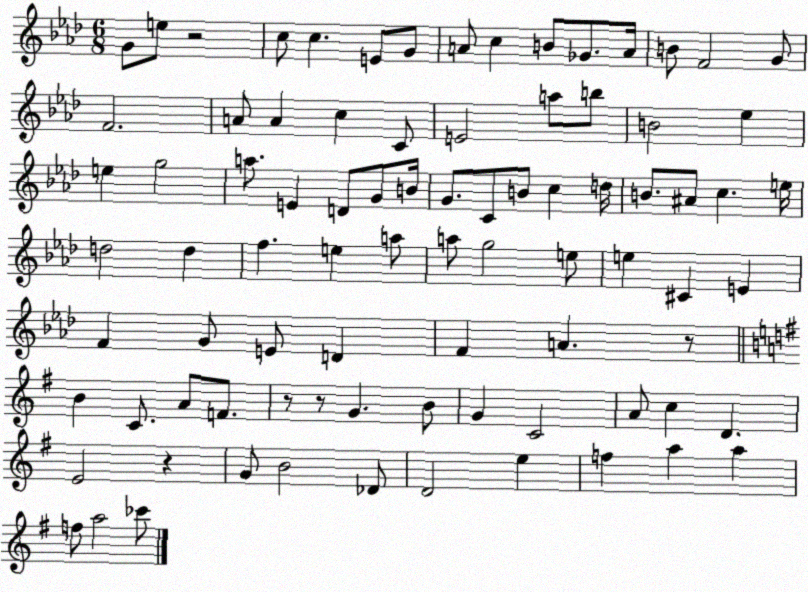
X:1
T:
M:6/8
L:1/8
K:Ab
G =e z4 | c c3 =E G | =A c2 =B _G3/2 =A/2 | =B F4 G |
F6 | =A =A2 c2 C | =E4 =a =b | =B4 e2 |
=e2 g4 | =a3/2 =E2 =D G =B/2 | G3/2 C =B c2 =d/2 | =B3/2 ^A c3 =e/2 |
=d4 =d2 | f3 =e2 =a | =a g4 =e | =e2 ^C2 =E2 |
F2 G =E =D2 | F2 =A3 z ||
K:Em
B2 C3/2 A =F3/2 | z z G3 B | G2 C4 | A c2 D3 |
E4 z2 | G B4 _D | D4 e2 | =f2 a2 a2 |
=f a4 _c' |]